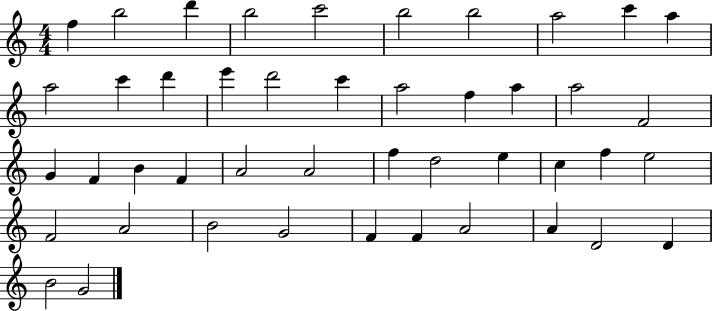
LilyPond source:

{
  \clef treble
  \numericTimeSignature
  \time 4/4
  \key c \major
  f''4 b''2 d'''4 | b''2 c'''2 | b''2 b''2 | a''2 c'''4 a''4 | \break a''2 c'''4 d'''4 | e'''4 d'''2 c'''4 | a''2 f''4 a''4 | a''2 f'2 | \break g'4 f'4 b'4 f'4 | a'2 a'2 | f''4 d''2 e''4 | c''4 f''4 e''2 | \break f'2 a'2 | b'2 g'2 | f'4 f'4 a'2 | a'4 d'2 d'4 | \break b'2 g'2 | \bar "|."
}